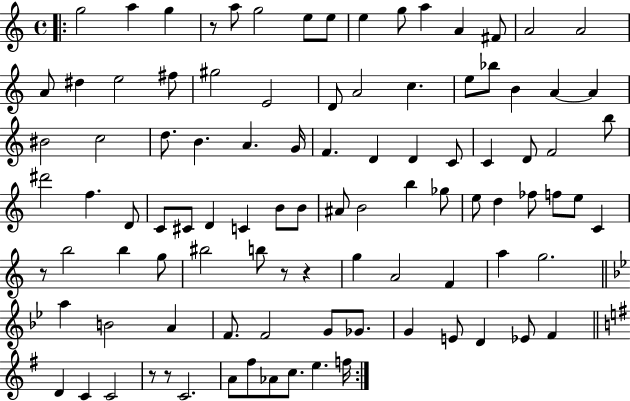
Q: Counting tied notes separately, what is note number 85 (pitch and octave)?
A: C4